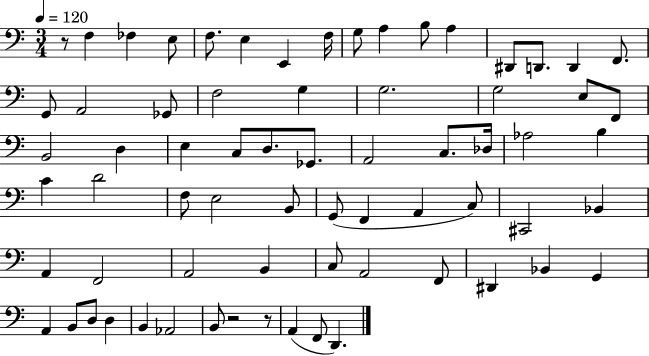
R/e F3/q Fb3/q E3/e F3/e. E3/q E2/q F3/s G3/e A3/q B3/e A3/q D#2/e D2/e. D2/q F2/e. G2/e A2/h Gb2/e F3/h G3/q G3/h. G3/h E3/e F2/e B2/h D3/q E3/q C3/e D3/e. Gb2/e. A2/h C3/e. Db3/s Ab3/h B3/q C4/q D4/h F3/e E3/h B2/e G2/e F2/q A2/q C3/e C#2/h Bb2/q A2/q F2/h A2/h B2/q C3/e A2/h F2/e D#2/q Bb2/q G2/q A2/q B2/e D3/e D3/q B2/q Ab2/h B2/e R/h R/e A2/q F2/e D2/q.